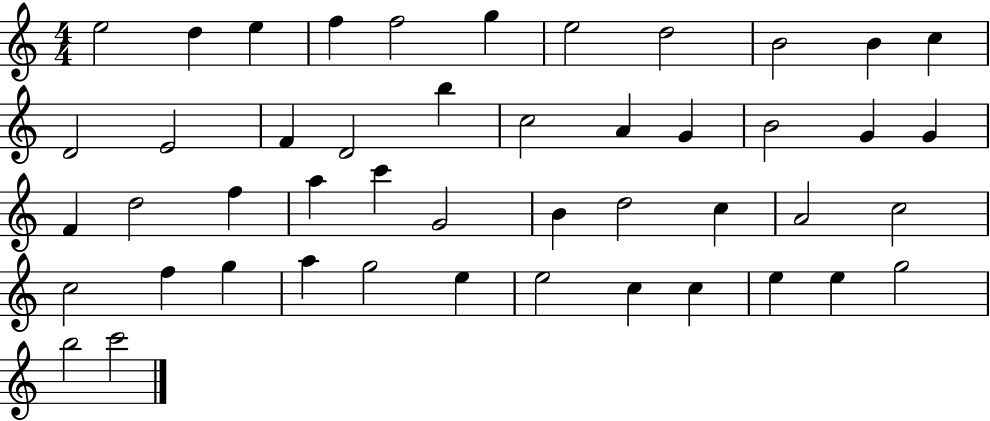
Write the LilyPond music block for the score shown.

{
  \clef treble
  \numericTimeSignature
  \time 4/4
  \key c \major
  e''2 d''4 e''4 | f''4 f''2 g''4 | e''2 d''2 | b'2 b'4 c''4 | \break d'2 e'2 | f'4 d'2 b''4 | c''2 a'4 g'4 | b'2 g'4 g'4 | \break f'4 d''2 f''4 | a''4 c'''4 g'2 | b'4 d''2 c''4 | a'2 c''2 | \break c''2 f''4 g''4 | a''4 g''2 e''4 | e''2 c''4 c''4 | e''4 e''4 g''2 | \break b''2 c'''2 | \bar "|."
}